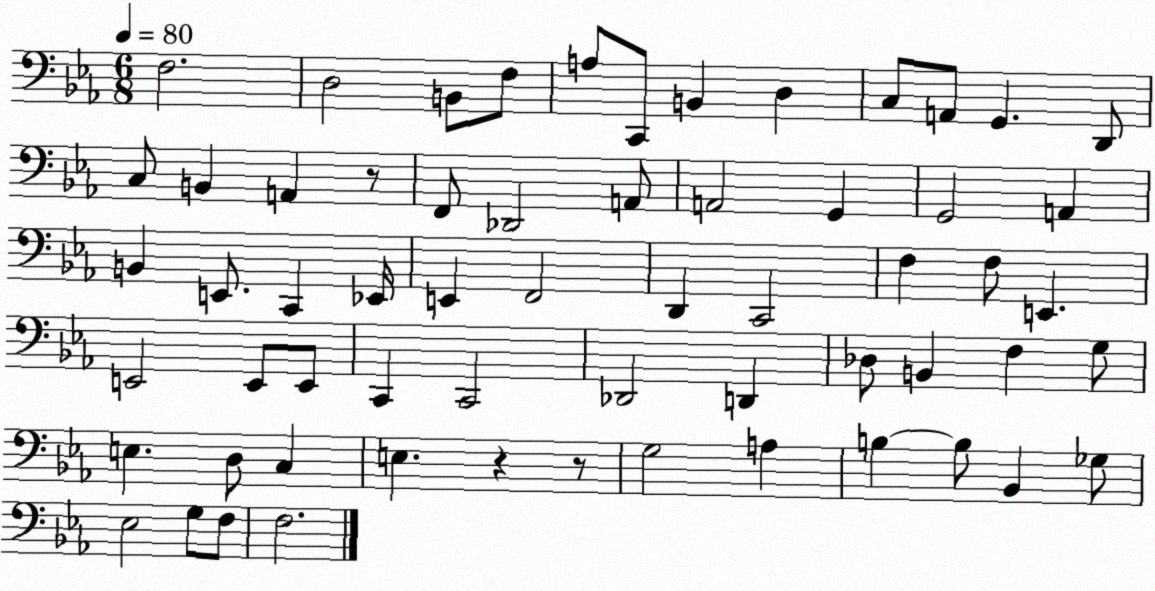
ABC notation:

X:1
T:
M:6/8
L:1/8
Q:1/4=80
K:Eb clef=bass
F,6 | D,4 =B,, F, | =A, C,, =B,,2 D,2 | C, =A,, G,,3 D,, |
C, =B,,2 =A,,2 z | F,, _D,,4 =A,, | =A,,4 G,,2 | G,,4 =A,,2 |
=B,,2 =E,,3/2 C,,2 _E,,/2 | =E,,2 F,,4 | D,,2 C,,4 | F,2 F, =E,,3 |
=E,,4 =E,, =E,, | C,,2 C,,4 | _D,,4 =D,,2 | _D, =B,,2 F,2 G, |
=E,3 D, C,2 | =E,3 z2 z | G,4 =A,2 | =B,2- =B, _B,,2 _G, |
E,4 G, F, | F,6 |]